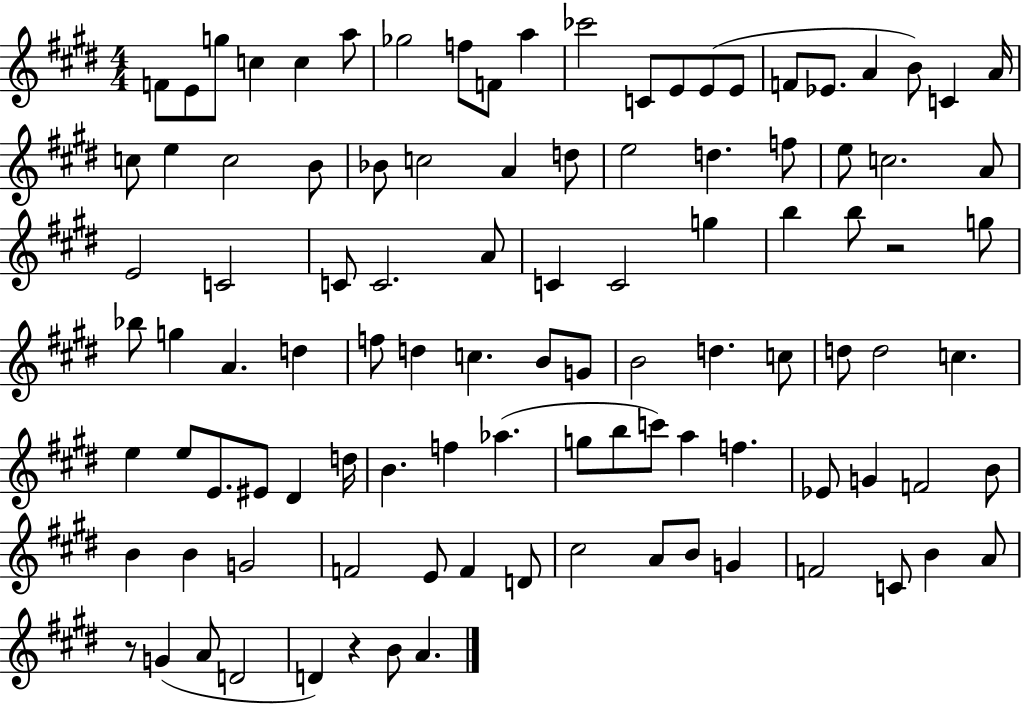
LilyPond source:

{
  \clef treble
  \numericTimeSignature
  \time 4/4
  \key e \major
  f'8 e'8 g''8 c''4 c''4 a''8 | ges''2 f''8 f'8 a''4 | ces'''2 c'8 e'8 e'8( e'8 | f'8 ees'8. a'4 b'8) c'4 a'16 | \break c''8 e''4 c''2 b'8 | bes'8 c''2 a'4 d''8 | e''2 d''4. f''8 | e''8 c''2. a'8 | \break e'2 c'2 | c'8 c'2. a'8 | c'4 c'2 g''4 | b''4 b''8 r2 g''8 | \break bes''8 g''4 a'4. d''4 | f''8 d''4 c''4. b'8 g'8 | b'2 d''4. c''8 | d''8 d''2 c''4. | \break e''4 e''8 e'8. eis'8 dis'4 d''16 | b'4. f''4 aes''4.( | g''8 b''8 c'''8) a''4 f''4. | ees'8 g'4 f'2 b'8 | \break b'4 b'4 g'2 | f'2 e'8 f'4 d'8 | cis''2 a'8 b'8 g'4 | f'2 c'8 b'4 a'8 | \break r8 g'4( a'8 d'2 | d'4) r4 b'8 a'4. | \bar "|."
}